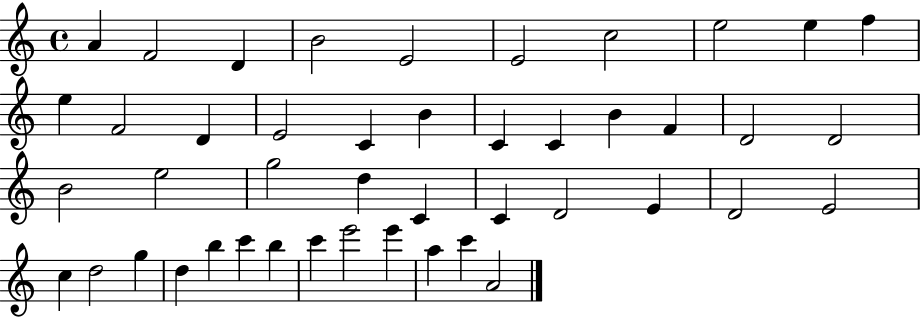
{
  \clef treble
  \time 4/4
  \defaultTimeSignature
  \key c \major
  a'4 f'2 d'4 | b'2 e'2 | e'2 c''2 | e''2 e''4 f''4 | \break e''4 f'2 d'4 | e'2 c'4 b'4 | c'4 c'4 b'4 f'4 | d'2 d'2 | \break b'2 e''2 | g''2 d''4 c'4 | c'4 d'2 e'4 | d'2 e'2 | \break c''4 d''2 g''4 | d''4 b''4 c'''4 b''4 | c'''4 e'''2 e'''4 | a''4 c'''4 a'2 | \break \bar "|."
}